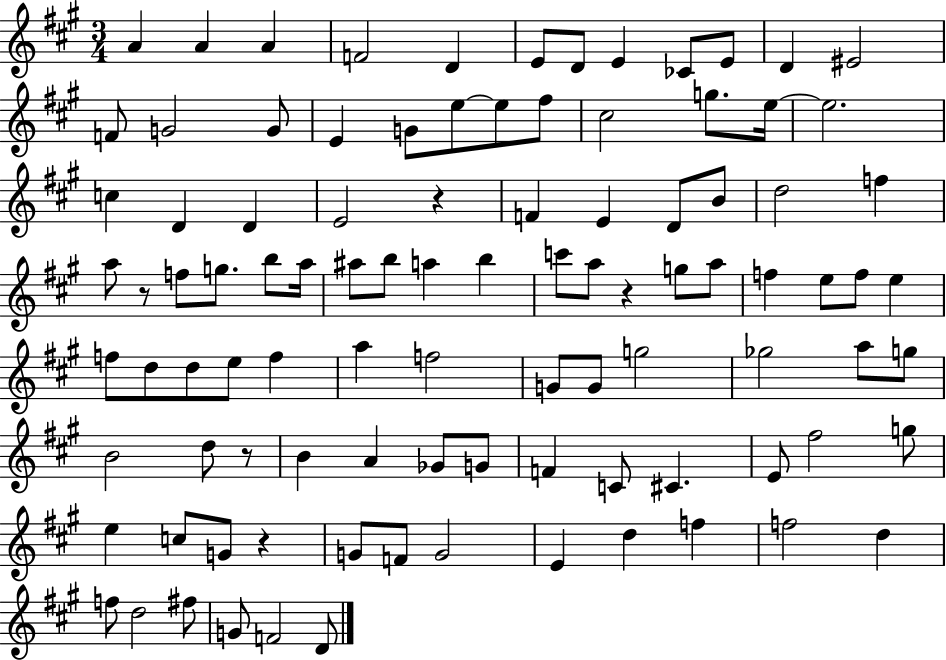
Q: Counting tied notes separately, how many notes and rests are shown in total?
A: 98